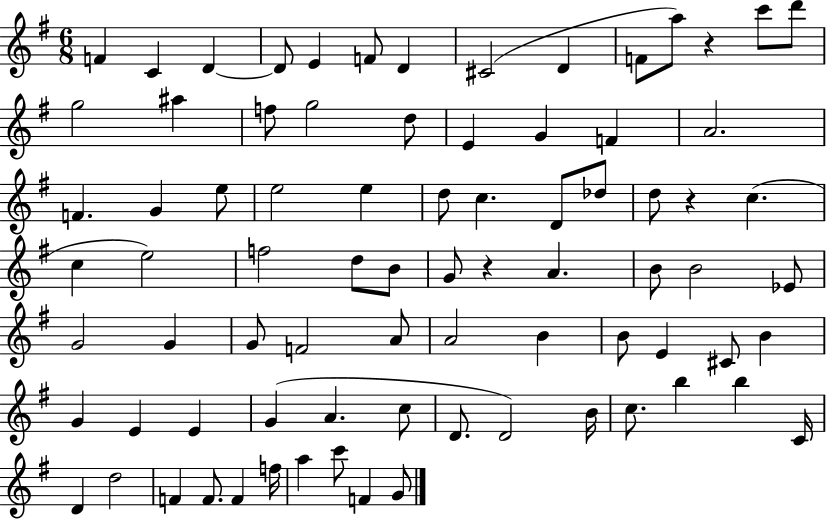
X:1
T:
M:6/8
L:1/8
K:G
=F2 C2 D2- | D E2 =F D2 | (^C4 D2 | =F a) z2 c' d' |
g4 ^a2 | =f g4 d | E2 G2 =F2 | A6 |
=F3 G2 e | e4 e2 | d c3 D _d | d z2 (c3 |
c2 e4) | =f4 d B | G z2 A3 | B B4 _E |
G4 G2 | G =F4 A | A4 B2 | B E2 ^C B2 |
G2 E2 E2 | (G2 A3 c | D3/2 D4) B/2 | c3/2 b2 b2 C/2 |
D2 d4 | =F2 =F3/2 =F2 =f/2 | a2 c' =F2 G |]